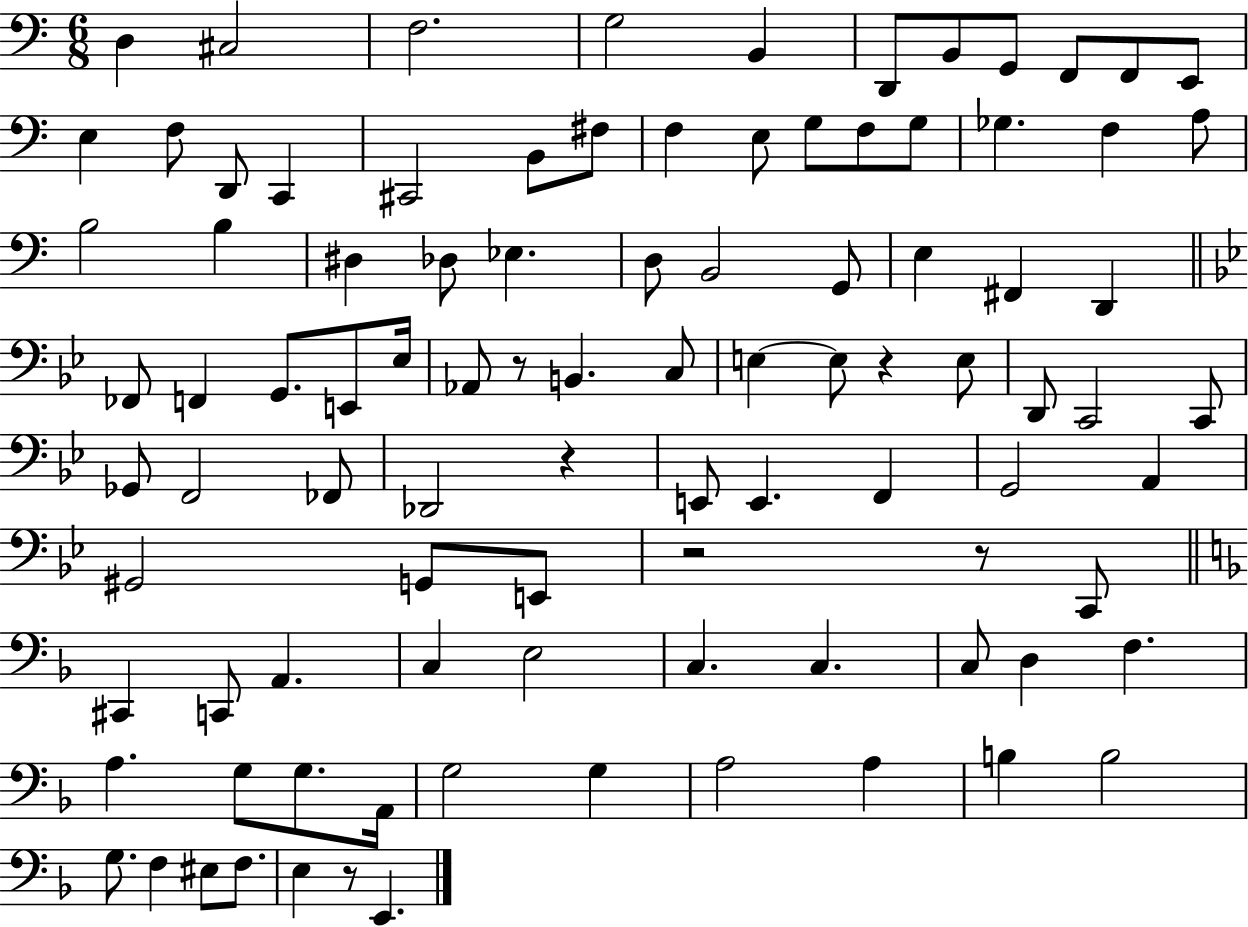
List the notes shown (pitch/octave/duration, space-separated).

D3/q C#3/h F3/h. G3/h B2/q D2/e B2/e G2/e F2/e F2/e E2/e E3/q F3/e D2/e C2/q C#2/h B2/e F#3/e F3/q E3/e G3/e F3/e G3/e Gb3/q. F3/q A3/e B3/h B3/q D#3/q Db3/e Eb3/q. D3/e B2/h G2/e E3/q F#2/q D2/q Fb2/e F2/q G2/e. E2/e Eb3/s Ab2/e R/e B2/q. C3/e E3/q E3/e R/q E3/e D2/e C2/h C2/e Gb2/e F2/h Fb2/e Db2/h R/q E2/e E2/q. F2/q G2/h A2/q G#2/h G2/e E2/e R/h R/e C2/e C#2/q C2/e A2/q. C3/q E3/h C3/q. C3/q. C3/e D3/q F3/q. A3/q. G3/e G3/e. A2/s G3/h G3/q A3/h A3/q B3/q B3/h G3/e. F3/q E#3/e F3/e. E3/q R/e E2/q.